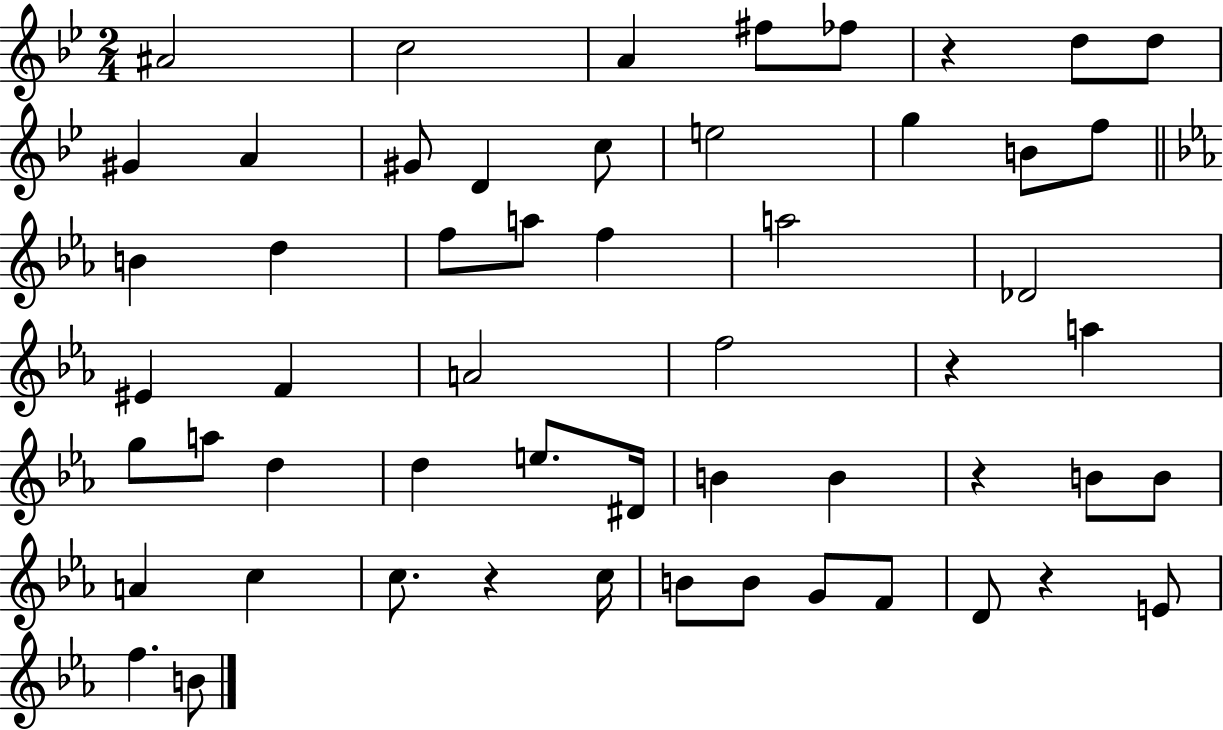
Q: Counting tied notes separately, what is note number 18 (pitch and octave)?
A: D5